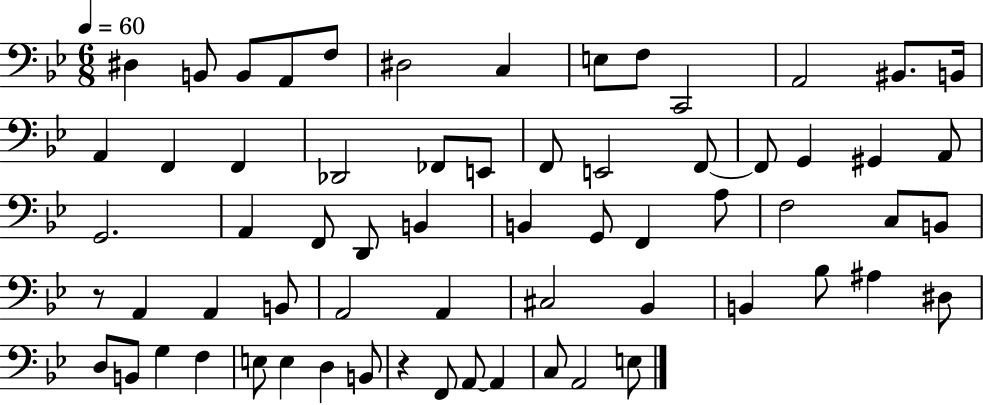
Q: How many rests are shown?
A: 2